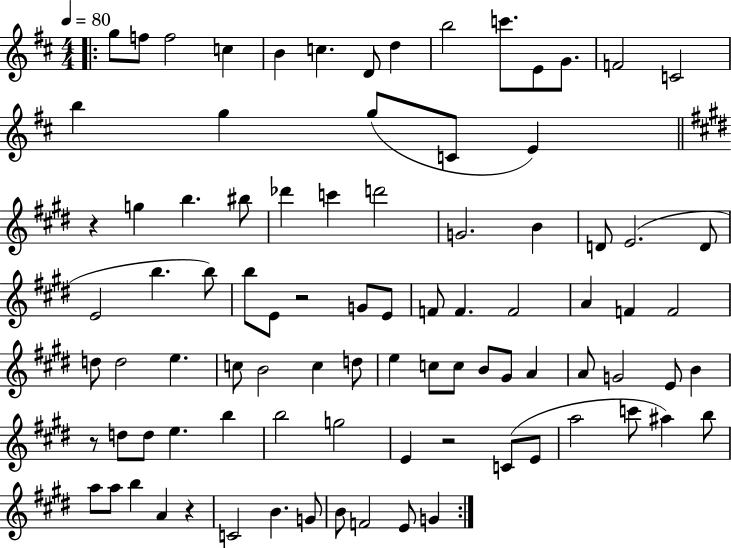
{
  \clef treble
  \numericTimeSignature
  \time 4/4
  \key d \major
  \tempo 4 = 80
  \repeat volta 2 { \bar ".|:" g''8 f''8 f''2 c''4 | b'4 c''4. d'8 d''4 | b''2 c'''8. e'8 g'8. | f'2 c'2 | \break b''4 g''4 g''8( c'8 e'4) | \bar "||" \break \key e \major r4 g''4 b''4. bis''8 | des'''4 c'''4 d'''2 | g'2. b'4 | d'8 e'2.( d'8 | \break e'2 b''4. b''8) | b''8 e'8 r2 g'8 e'8 | f'8 f'4. f'2 | a'4 f'4 f'2 | \break d''8 d''2 e''4. | c''8 b'2 c''4 d''8 | e''4 c''8 c''8 b'8 gis'8 a'4 | a'8 g'2 e'8 b'4 | \break r8 d''8 d''8 e''4. b''4 | b''2 g''2 | e'4 r2 c'8( e'8 | a''2 c'''8 ais''4) b''8 | \break a''8 a''8 b''4 a'4 r4 | c'2 b'4. g'8 | b'8 f'2 e'8 g'4 | }
}